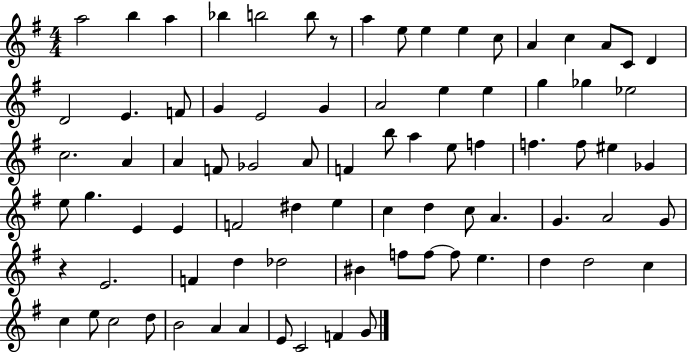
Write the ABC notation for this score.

X:1
T:
M:4/4
L:1/8
K:G
a4 b2 a2 | _b2 =b4 =b z | a2 e e2 e2 c | A2 c2 A C D2 |
D4 E3 =F | G2 E4 G2 | A4 e2 e2 | g2 _g2 _e4 |
c6 A2 | A2 =F _G4 A | =F2 b a2 e =f2 | =f3 =f ^e2 _G2 |
e g3 E2 E2 | =F4 ^d2 e2 | c2 d2 c A3 | G3 A4 G |
z2 E6 | =F2 d2 _d4 | ^B2 =f =f- =f e3 | d2 d4 c2 |
c2 e c4 d | B4 A2 A2 | E C4 =F2 G |]